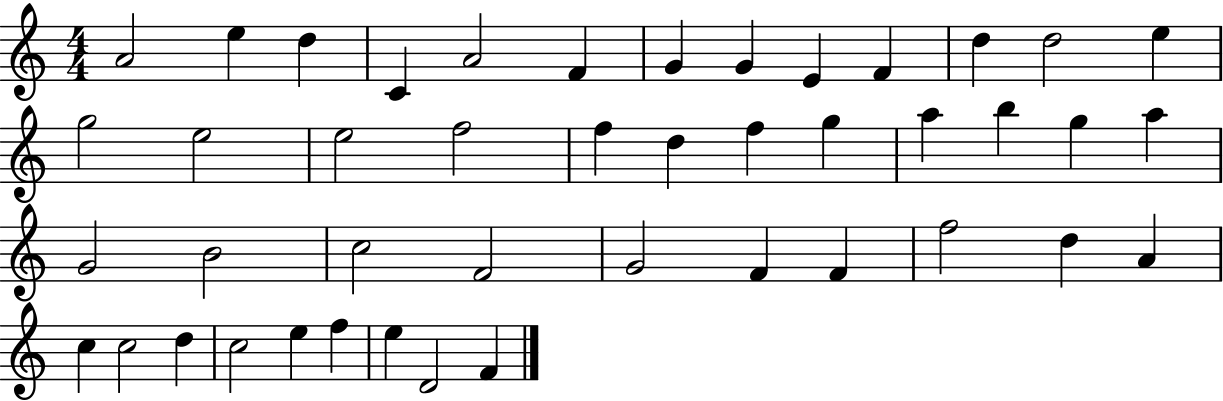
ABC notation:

X:1
T:
M:4/4
L:1/8
K:C
A4 e2 d2 | C2 A4 F2 | G2 G2 E2 F2 | d2 d4 e2 |
g4 e4 | e4 f4 | f2 d2 f2 g2 | a2 b2 g2 a2 |
G4 B4 | c4 F4 | G4 F2 F2 | f4 d2 A2 |
c2 c4 d2 | c4 e2 f2 | e2 D4 F2 |]